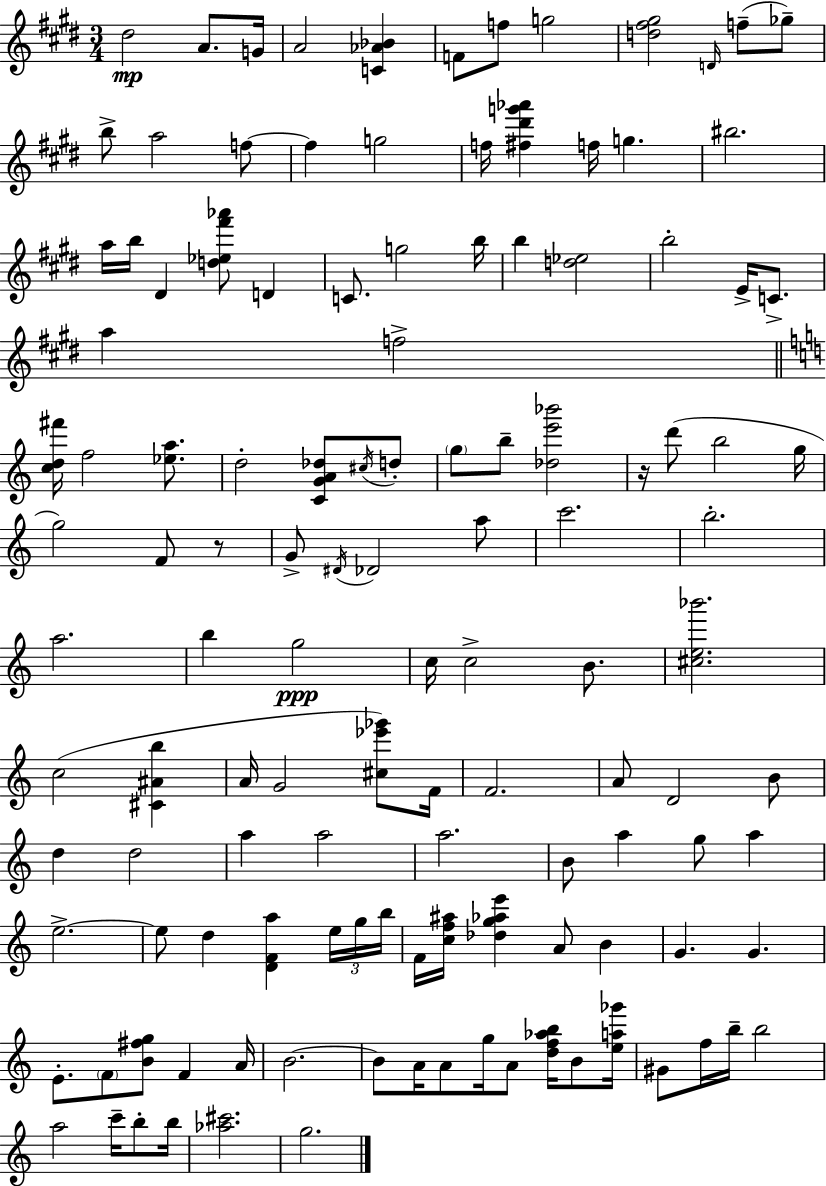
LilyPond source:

{
  \clef treble
  \numericTimeSignature
  \time 3/4
  \key e \major
  dis''2\mp a'8. g'16 | a'2 <c' aes' bes'>4 | f'8 f''8 g''2 | <d'' fis'' gis''>2 \grace { d'16 }( f''8-- ges''8--) | \break b''8-> a''2 f''8~ | f''4 g''2 | f''16 <fis'' dis''' g''' aes'''>4 f''16 g''4. | bis''2. | \break a''16 b''16 dis'4 <d'' ees'' fis''' aes'''>8 d'4 | c'8. g''2 b''16 | b''4 <d'' ees''>2 | b''2-. e'16-> c'8.-> | \break a''4 f''2-> | \bar "||" \break \key c \major <c'' d'' fis'''>16 f''2 <ees'' a''>8. | d''2-. <c' g' a' des''>8 \acciaccatura { cis''16 } d''8-. | \parenthesize g''8 b''8-- <des'' e''' bes'''>2 | r16 d'''8( b''2 g''16 | \break g''2) f'8 r8 | g'8-> \acciaccatura { dis'16 } des'2 a''8 | c'''2. | b''2.-. | \break a''2. | b''4 g''2\ppp | c''16 c''2-> b'8. | <cis'' e'' bes'''>2. | \break c''2( <cis' ais' b''>4 | a'16 g'2 <cis'' ees''' ges'''>8) f'16 | f'2. | a'8 d'2 b'8 | \break d''4 d''2 | a''4 a''2 | a''2. | b'8 a''4 g''8 a''4 | \break e''2.->~ | e''8 d''4 <d' f' a''>4 \tuplet 3/2 { e''16 g''16 b''16 } | f'16 <c'' f'' ais''>16 <des'' g'' aes'' e'''>4 a'8 b'4 | g'4. g'4. | \break e'8.-. \parenthesize f'8 <b' fis'' g''>8 f'4 a'16 | b'2.~ | b'8 a'16 a'8 g''16 a'8 <d'' f'' aes'' b''>16 b'8 <e'' a'' ges'''>16 | gis'8 f''16 b''16-- b''2 | \break a''2 c'''16-- b''8-. b''16 | <aes'' cis'''>2. | g''2. | \bar "|."
}